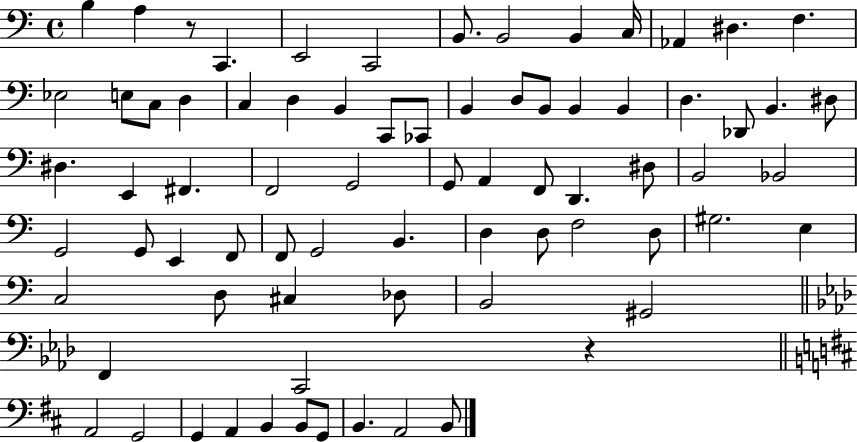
X:1
T:
M:C
L:1/8
K:C clef=bass
B,2 A,2 z C,,3 | E,,4 C,,4 | B,,3/2 B,,4 B,,2 C,/2 | _A,,2 ^D,3 F,3 |
_E,4 =E, C, D,2 | C,2 D,2 B,,2 C,, _C,, | B,,2 D, B,, B,,2 B,,2 | D,3 _D,, B,,3 ^D, |
^D,3 E,,2 ^F,,3 | F,,4 G,,4 | G,, A,,2 F,, D,,3 ^D, | B,,4 _B,,4 |
G,,4 G,, E,,2 F,, | F,, G,,4 B,,3 | D,2 D, F,4 D, | ^G,6 E,2 |
C,4 D, ^C,2 _D, | B,,4 ^G,,4 ||
K:Ab clef=bass
F,,2 C,,4 z2 ||
K:D clef=bass
A,,4 G,,4 | G,,2 A,,2 B,,2 B,, G,, | B,,3 A,,4 B,, |]